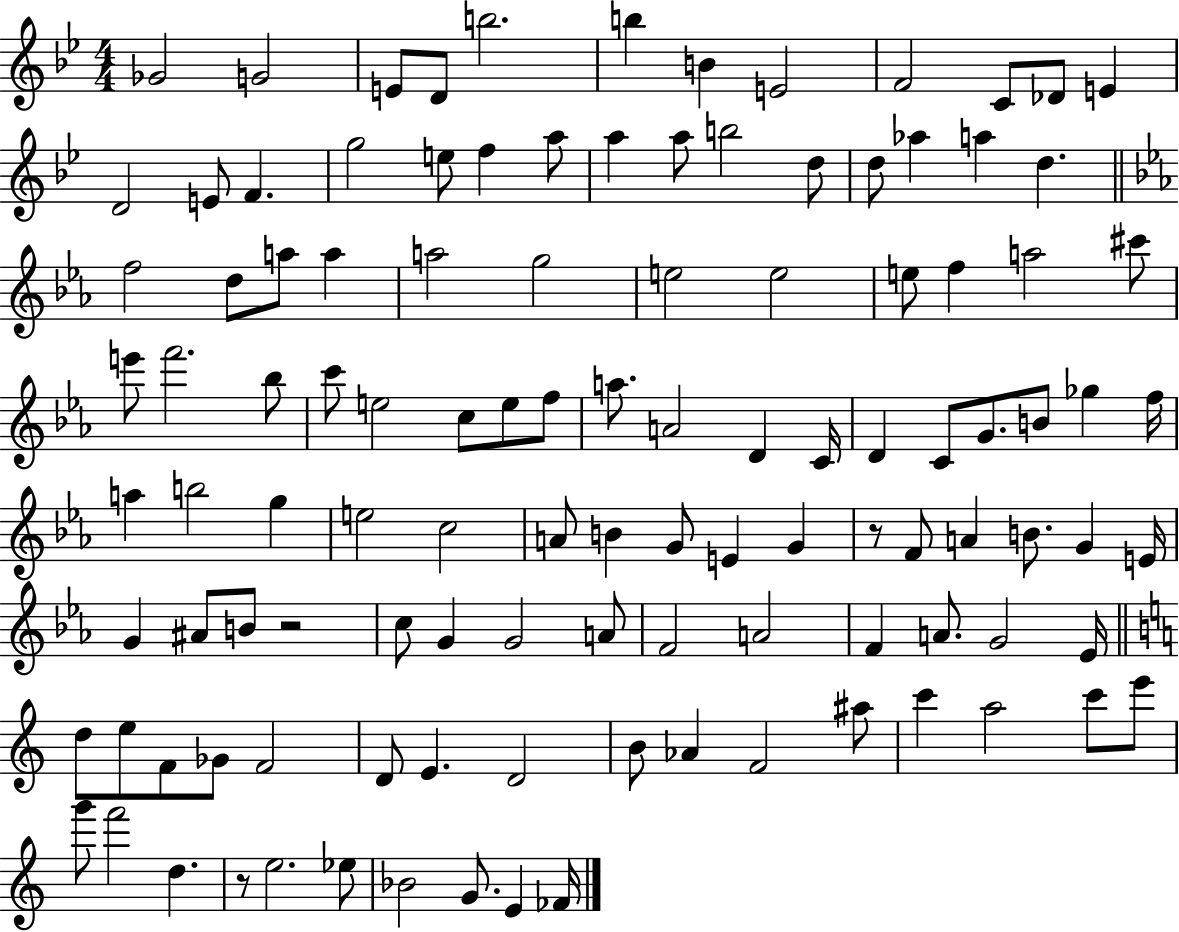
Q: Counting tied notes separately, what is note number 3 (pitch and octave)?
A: E4